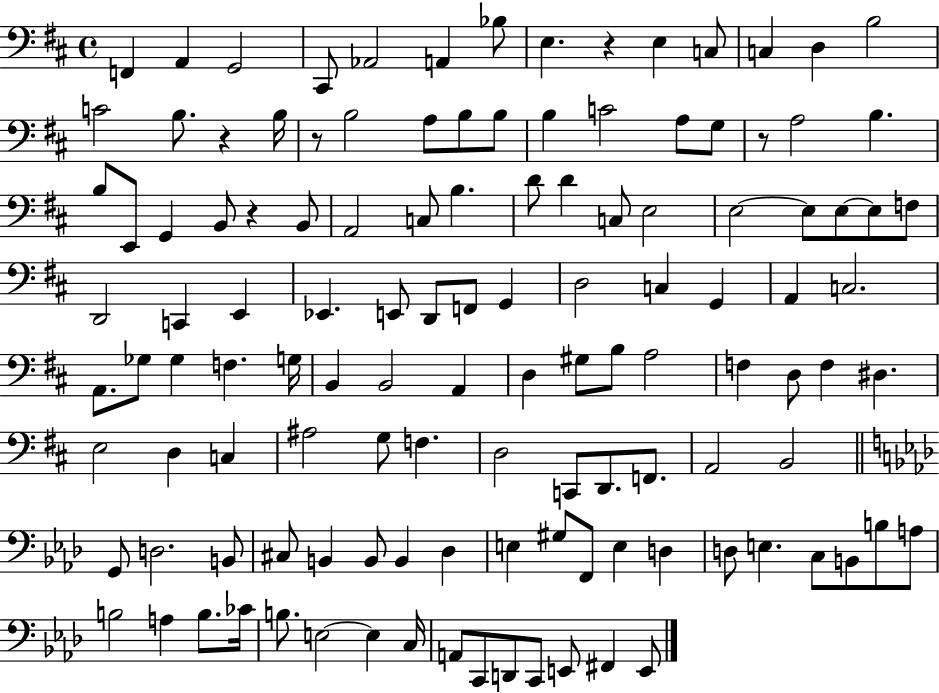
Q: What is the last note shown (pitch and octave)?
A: E2